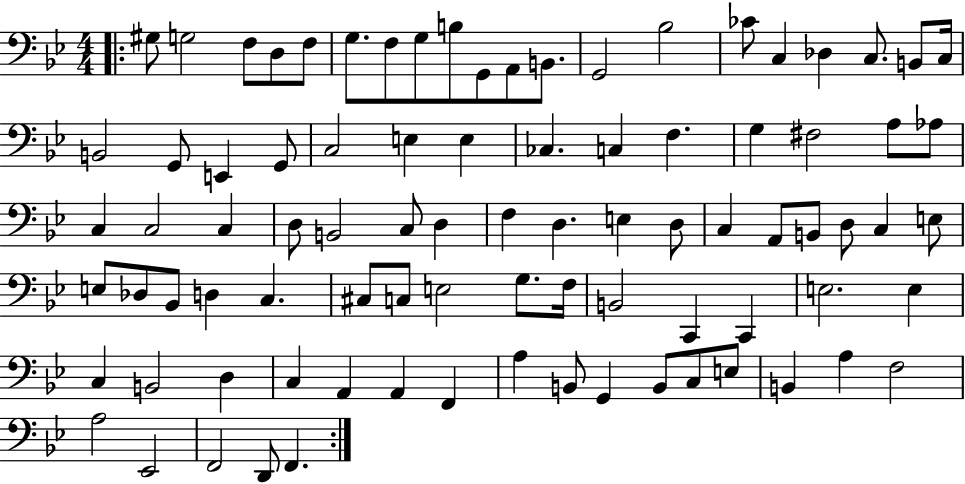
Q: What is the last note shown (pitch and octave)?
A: F2